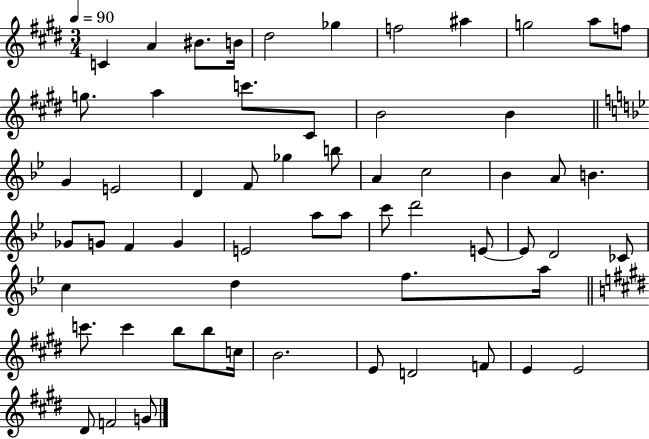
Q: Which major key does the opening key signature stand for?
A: E major